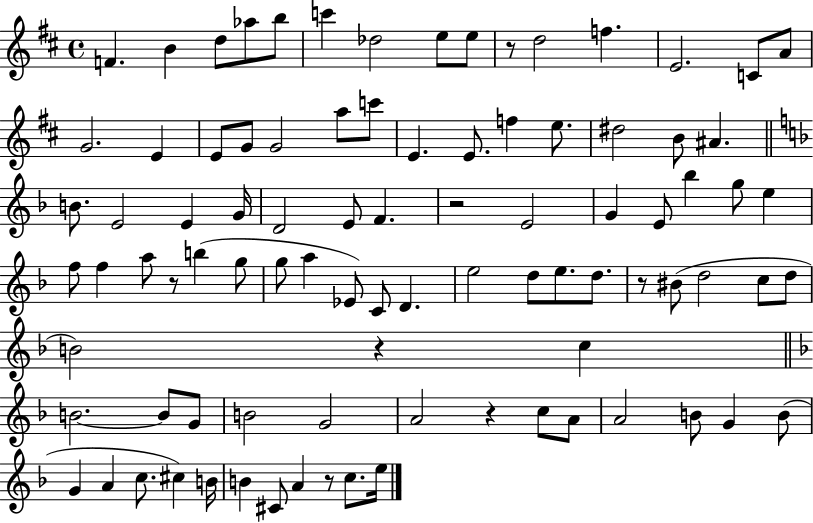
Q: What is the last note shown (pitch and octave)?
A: E5